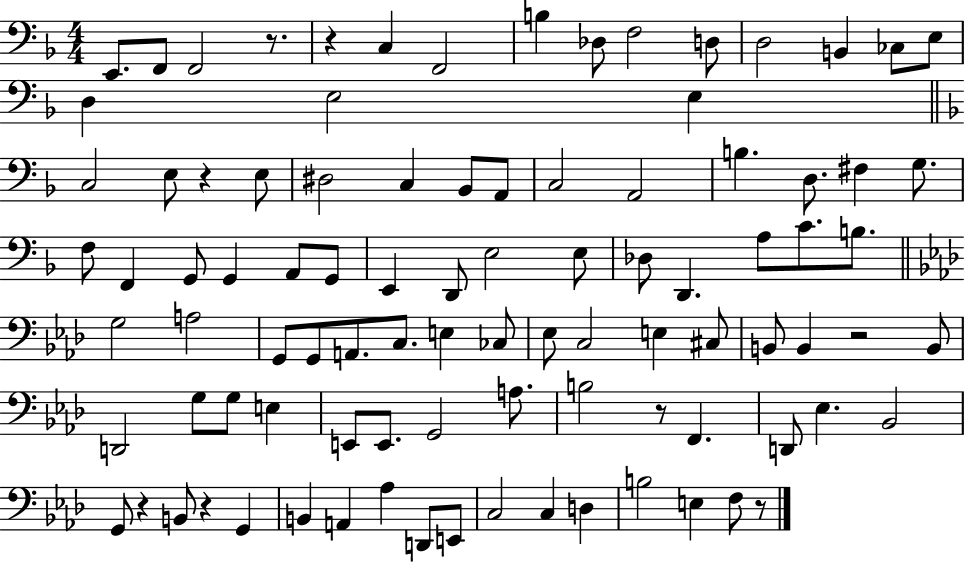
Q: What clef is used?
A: bass